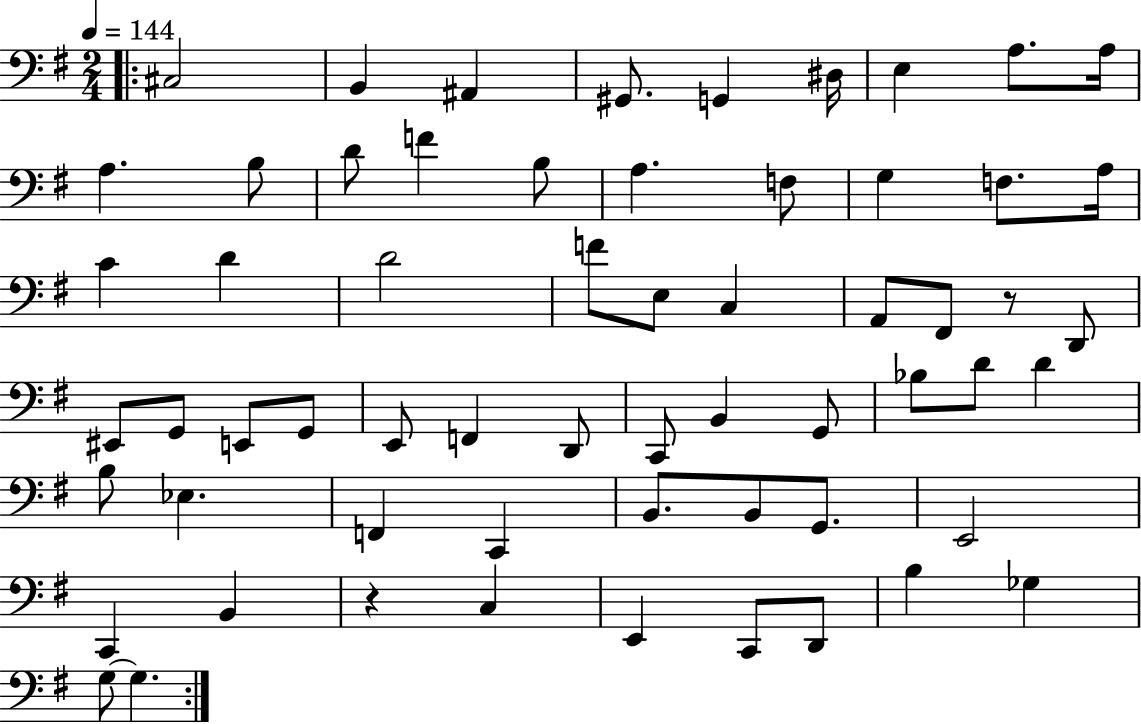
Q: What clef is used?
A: bass